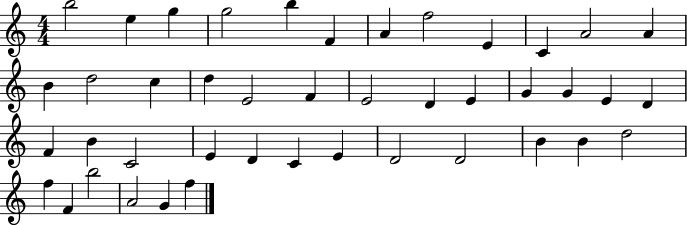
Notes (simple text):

B5/h E5/q G5/q G5/h B5/q F4/q A4/q F5/h E4/q C4/q A4/h A4/q B4/q D5/h C5/q D5/q E4/h F4/q E4/h D4/q E4/q G4/q G4/q E4/q D4/q F4/q B4/q C4/h E4/q D4/q C4/q E4/q D4/h D4/h B4/q B4/q D5/h F5/q F4/q B5/h A4/h G4/q F5/q